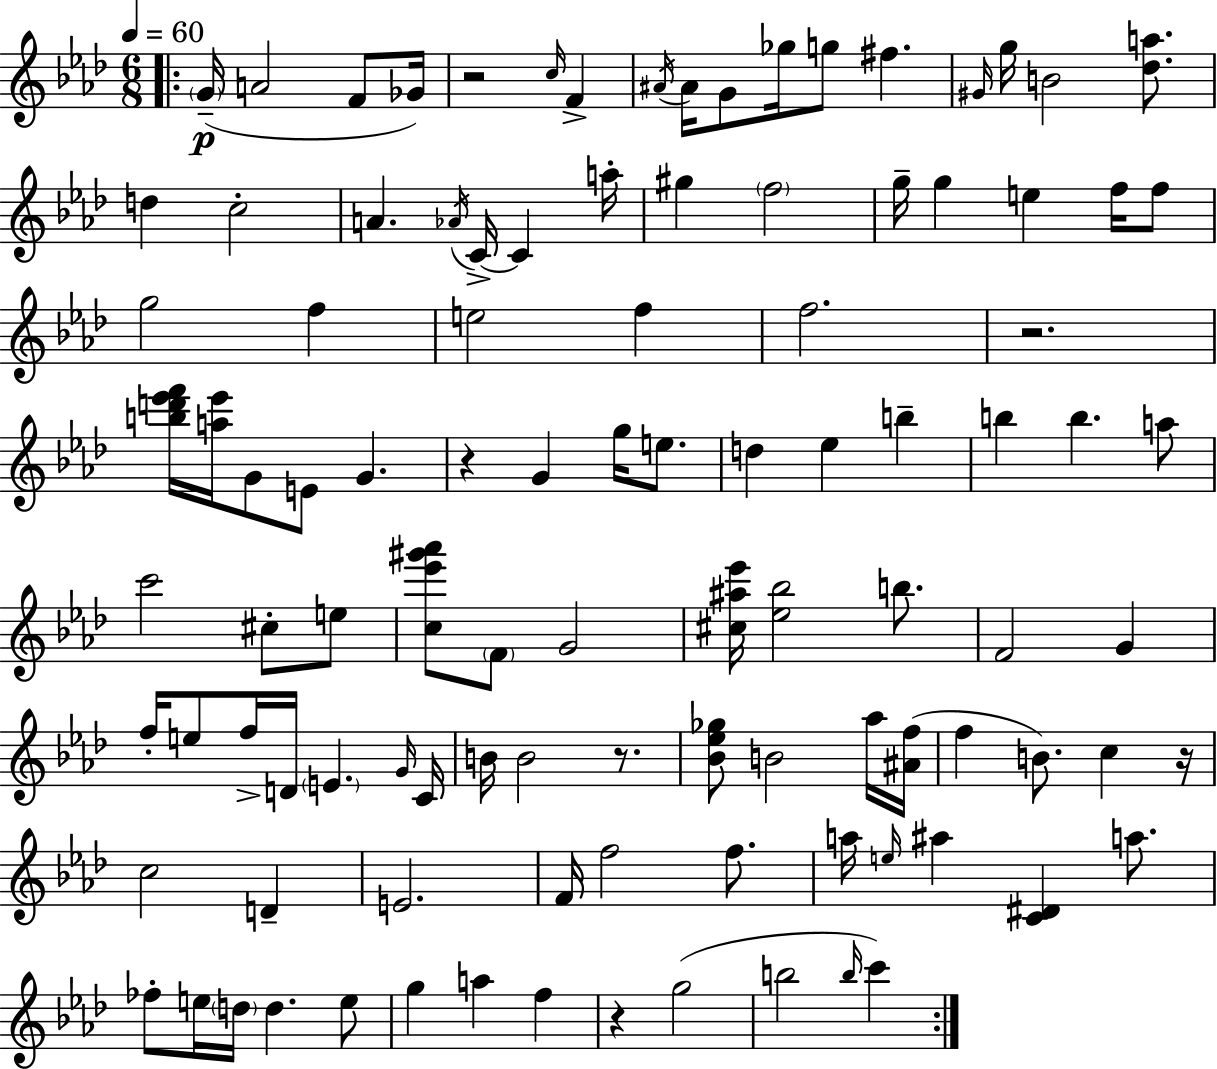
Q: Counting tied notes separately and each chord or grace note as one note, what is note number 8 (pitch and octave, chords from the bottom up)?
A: A#4